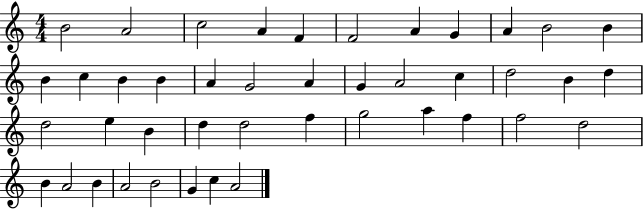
X:1
T:
M:4/4
L:1/8
K:C
B4 A4 | c4 A2 F2 | F4 A2 G2 | A2 B4 B2 |
B2 c2 B2 B2 | A2 G4 A2 | G2 A4 c2 | d4 B2 d2 |
d4 e2 B2 | d2 d4 f2 | g4 a2 f2 | f4 d4 |
B2 A4 B2 | A4 B4 | G2 c2 A4 |]